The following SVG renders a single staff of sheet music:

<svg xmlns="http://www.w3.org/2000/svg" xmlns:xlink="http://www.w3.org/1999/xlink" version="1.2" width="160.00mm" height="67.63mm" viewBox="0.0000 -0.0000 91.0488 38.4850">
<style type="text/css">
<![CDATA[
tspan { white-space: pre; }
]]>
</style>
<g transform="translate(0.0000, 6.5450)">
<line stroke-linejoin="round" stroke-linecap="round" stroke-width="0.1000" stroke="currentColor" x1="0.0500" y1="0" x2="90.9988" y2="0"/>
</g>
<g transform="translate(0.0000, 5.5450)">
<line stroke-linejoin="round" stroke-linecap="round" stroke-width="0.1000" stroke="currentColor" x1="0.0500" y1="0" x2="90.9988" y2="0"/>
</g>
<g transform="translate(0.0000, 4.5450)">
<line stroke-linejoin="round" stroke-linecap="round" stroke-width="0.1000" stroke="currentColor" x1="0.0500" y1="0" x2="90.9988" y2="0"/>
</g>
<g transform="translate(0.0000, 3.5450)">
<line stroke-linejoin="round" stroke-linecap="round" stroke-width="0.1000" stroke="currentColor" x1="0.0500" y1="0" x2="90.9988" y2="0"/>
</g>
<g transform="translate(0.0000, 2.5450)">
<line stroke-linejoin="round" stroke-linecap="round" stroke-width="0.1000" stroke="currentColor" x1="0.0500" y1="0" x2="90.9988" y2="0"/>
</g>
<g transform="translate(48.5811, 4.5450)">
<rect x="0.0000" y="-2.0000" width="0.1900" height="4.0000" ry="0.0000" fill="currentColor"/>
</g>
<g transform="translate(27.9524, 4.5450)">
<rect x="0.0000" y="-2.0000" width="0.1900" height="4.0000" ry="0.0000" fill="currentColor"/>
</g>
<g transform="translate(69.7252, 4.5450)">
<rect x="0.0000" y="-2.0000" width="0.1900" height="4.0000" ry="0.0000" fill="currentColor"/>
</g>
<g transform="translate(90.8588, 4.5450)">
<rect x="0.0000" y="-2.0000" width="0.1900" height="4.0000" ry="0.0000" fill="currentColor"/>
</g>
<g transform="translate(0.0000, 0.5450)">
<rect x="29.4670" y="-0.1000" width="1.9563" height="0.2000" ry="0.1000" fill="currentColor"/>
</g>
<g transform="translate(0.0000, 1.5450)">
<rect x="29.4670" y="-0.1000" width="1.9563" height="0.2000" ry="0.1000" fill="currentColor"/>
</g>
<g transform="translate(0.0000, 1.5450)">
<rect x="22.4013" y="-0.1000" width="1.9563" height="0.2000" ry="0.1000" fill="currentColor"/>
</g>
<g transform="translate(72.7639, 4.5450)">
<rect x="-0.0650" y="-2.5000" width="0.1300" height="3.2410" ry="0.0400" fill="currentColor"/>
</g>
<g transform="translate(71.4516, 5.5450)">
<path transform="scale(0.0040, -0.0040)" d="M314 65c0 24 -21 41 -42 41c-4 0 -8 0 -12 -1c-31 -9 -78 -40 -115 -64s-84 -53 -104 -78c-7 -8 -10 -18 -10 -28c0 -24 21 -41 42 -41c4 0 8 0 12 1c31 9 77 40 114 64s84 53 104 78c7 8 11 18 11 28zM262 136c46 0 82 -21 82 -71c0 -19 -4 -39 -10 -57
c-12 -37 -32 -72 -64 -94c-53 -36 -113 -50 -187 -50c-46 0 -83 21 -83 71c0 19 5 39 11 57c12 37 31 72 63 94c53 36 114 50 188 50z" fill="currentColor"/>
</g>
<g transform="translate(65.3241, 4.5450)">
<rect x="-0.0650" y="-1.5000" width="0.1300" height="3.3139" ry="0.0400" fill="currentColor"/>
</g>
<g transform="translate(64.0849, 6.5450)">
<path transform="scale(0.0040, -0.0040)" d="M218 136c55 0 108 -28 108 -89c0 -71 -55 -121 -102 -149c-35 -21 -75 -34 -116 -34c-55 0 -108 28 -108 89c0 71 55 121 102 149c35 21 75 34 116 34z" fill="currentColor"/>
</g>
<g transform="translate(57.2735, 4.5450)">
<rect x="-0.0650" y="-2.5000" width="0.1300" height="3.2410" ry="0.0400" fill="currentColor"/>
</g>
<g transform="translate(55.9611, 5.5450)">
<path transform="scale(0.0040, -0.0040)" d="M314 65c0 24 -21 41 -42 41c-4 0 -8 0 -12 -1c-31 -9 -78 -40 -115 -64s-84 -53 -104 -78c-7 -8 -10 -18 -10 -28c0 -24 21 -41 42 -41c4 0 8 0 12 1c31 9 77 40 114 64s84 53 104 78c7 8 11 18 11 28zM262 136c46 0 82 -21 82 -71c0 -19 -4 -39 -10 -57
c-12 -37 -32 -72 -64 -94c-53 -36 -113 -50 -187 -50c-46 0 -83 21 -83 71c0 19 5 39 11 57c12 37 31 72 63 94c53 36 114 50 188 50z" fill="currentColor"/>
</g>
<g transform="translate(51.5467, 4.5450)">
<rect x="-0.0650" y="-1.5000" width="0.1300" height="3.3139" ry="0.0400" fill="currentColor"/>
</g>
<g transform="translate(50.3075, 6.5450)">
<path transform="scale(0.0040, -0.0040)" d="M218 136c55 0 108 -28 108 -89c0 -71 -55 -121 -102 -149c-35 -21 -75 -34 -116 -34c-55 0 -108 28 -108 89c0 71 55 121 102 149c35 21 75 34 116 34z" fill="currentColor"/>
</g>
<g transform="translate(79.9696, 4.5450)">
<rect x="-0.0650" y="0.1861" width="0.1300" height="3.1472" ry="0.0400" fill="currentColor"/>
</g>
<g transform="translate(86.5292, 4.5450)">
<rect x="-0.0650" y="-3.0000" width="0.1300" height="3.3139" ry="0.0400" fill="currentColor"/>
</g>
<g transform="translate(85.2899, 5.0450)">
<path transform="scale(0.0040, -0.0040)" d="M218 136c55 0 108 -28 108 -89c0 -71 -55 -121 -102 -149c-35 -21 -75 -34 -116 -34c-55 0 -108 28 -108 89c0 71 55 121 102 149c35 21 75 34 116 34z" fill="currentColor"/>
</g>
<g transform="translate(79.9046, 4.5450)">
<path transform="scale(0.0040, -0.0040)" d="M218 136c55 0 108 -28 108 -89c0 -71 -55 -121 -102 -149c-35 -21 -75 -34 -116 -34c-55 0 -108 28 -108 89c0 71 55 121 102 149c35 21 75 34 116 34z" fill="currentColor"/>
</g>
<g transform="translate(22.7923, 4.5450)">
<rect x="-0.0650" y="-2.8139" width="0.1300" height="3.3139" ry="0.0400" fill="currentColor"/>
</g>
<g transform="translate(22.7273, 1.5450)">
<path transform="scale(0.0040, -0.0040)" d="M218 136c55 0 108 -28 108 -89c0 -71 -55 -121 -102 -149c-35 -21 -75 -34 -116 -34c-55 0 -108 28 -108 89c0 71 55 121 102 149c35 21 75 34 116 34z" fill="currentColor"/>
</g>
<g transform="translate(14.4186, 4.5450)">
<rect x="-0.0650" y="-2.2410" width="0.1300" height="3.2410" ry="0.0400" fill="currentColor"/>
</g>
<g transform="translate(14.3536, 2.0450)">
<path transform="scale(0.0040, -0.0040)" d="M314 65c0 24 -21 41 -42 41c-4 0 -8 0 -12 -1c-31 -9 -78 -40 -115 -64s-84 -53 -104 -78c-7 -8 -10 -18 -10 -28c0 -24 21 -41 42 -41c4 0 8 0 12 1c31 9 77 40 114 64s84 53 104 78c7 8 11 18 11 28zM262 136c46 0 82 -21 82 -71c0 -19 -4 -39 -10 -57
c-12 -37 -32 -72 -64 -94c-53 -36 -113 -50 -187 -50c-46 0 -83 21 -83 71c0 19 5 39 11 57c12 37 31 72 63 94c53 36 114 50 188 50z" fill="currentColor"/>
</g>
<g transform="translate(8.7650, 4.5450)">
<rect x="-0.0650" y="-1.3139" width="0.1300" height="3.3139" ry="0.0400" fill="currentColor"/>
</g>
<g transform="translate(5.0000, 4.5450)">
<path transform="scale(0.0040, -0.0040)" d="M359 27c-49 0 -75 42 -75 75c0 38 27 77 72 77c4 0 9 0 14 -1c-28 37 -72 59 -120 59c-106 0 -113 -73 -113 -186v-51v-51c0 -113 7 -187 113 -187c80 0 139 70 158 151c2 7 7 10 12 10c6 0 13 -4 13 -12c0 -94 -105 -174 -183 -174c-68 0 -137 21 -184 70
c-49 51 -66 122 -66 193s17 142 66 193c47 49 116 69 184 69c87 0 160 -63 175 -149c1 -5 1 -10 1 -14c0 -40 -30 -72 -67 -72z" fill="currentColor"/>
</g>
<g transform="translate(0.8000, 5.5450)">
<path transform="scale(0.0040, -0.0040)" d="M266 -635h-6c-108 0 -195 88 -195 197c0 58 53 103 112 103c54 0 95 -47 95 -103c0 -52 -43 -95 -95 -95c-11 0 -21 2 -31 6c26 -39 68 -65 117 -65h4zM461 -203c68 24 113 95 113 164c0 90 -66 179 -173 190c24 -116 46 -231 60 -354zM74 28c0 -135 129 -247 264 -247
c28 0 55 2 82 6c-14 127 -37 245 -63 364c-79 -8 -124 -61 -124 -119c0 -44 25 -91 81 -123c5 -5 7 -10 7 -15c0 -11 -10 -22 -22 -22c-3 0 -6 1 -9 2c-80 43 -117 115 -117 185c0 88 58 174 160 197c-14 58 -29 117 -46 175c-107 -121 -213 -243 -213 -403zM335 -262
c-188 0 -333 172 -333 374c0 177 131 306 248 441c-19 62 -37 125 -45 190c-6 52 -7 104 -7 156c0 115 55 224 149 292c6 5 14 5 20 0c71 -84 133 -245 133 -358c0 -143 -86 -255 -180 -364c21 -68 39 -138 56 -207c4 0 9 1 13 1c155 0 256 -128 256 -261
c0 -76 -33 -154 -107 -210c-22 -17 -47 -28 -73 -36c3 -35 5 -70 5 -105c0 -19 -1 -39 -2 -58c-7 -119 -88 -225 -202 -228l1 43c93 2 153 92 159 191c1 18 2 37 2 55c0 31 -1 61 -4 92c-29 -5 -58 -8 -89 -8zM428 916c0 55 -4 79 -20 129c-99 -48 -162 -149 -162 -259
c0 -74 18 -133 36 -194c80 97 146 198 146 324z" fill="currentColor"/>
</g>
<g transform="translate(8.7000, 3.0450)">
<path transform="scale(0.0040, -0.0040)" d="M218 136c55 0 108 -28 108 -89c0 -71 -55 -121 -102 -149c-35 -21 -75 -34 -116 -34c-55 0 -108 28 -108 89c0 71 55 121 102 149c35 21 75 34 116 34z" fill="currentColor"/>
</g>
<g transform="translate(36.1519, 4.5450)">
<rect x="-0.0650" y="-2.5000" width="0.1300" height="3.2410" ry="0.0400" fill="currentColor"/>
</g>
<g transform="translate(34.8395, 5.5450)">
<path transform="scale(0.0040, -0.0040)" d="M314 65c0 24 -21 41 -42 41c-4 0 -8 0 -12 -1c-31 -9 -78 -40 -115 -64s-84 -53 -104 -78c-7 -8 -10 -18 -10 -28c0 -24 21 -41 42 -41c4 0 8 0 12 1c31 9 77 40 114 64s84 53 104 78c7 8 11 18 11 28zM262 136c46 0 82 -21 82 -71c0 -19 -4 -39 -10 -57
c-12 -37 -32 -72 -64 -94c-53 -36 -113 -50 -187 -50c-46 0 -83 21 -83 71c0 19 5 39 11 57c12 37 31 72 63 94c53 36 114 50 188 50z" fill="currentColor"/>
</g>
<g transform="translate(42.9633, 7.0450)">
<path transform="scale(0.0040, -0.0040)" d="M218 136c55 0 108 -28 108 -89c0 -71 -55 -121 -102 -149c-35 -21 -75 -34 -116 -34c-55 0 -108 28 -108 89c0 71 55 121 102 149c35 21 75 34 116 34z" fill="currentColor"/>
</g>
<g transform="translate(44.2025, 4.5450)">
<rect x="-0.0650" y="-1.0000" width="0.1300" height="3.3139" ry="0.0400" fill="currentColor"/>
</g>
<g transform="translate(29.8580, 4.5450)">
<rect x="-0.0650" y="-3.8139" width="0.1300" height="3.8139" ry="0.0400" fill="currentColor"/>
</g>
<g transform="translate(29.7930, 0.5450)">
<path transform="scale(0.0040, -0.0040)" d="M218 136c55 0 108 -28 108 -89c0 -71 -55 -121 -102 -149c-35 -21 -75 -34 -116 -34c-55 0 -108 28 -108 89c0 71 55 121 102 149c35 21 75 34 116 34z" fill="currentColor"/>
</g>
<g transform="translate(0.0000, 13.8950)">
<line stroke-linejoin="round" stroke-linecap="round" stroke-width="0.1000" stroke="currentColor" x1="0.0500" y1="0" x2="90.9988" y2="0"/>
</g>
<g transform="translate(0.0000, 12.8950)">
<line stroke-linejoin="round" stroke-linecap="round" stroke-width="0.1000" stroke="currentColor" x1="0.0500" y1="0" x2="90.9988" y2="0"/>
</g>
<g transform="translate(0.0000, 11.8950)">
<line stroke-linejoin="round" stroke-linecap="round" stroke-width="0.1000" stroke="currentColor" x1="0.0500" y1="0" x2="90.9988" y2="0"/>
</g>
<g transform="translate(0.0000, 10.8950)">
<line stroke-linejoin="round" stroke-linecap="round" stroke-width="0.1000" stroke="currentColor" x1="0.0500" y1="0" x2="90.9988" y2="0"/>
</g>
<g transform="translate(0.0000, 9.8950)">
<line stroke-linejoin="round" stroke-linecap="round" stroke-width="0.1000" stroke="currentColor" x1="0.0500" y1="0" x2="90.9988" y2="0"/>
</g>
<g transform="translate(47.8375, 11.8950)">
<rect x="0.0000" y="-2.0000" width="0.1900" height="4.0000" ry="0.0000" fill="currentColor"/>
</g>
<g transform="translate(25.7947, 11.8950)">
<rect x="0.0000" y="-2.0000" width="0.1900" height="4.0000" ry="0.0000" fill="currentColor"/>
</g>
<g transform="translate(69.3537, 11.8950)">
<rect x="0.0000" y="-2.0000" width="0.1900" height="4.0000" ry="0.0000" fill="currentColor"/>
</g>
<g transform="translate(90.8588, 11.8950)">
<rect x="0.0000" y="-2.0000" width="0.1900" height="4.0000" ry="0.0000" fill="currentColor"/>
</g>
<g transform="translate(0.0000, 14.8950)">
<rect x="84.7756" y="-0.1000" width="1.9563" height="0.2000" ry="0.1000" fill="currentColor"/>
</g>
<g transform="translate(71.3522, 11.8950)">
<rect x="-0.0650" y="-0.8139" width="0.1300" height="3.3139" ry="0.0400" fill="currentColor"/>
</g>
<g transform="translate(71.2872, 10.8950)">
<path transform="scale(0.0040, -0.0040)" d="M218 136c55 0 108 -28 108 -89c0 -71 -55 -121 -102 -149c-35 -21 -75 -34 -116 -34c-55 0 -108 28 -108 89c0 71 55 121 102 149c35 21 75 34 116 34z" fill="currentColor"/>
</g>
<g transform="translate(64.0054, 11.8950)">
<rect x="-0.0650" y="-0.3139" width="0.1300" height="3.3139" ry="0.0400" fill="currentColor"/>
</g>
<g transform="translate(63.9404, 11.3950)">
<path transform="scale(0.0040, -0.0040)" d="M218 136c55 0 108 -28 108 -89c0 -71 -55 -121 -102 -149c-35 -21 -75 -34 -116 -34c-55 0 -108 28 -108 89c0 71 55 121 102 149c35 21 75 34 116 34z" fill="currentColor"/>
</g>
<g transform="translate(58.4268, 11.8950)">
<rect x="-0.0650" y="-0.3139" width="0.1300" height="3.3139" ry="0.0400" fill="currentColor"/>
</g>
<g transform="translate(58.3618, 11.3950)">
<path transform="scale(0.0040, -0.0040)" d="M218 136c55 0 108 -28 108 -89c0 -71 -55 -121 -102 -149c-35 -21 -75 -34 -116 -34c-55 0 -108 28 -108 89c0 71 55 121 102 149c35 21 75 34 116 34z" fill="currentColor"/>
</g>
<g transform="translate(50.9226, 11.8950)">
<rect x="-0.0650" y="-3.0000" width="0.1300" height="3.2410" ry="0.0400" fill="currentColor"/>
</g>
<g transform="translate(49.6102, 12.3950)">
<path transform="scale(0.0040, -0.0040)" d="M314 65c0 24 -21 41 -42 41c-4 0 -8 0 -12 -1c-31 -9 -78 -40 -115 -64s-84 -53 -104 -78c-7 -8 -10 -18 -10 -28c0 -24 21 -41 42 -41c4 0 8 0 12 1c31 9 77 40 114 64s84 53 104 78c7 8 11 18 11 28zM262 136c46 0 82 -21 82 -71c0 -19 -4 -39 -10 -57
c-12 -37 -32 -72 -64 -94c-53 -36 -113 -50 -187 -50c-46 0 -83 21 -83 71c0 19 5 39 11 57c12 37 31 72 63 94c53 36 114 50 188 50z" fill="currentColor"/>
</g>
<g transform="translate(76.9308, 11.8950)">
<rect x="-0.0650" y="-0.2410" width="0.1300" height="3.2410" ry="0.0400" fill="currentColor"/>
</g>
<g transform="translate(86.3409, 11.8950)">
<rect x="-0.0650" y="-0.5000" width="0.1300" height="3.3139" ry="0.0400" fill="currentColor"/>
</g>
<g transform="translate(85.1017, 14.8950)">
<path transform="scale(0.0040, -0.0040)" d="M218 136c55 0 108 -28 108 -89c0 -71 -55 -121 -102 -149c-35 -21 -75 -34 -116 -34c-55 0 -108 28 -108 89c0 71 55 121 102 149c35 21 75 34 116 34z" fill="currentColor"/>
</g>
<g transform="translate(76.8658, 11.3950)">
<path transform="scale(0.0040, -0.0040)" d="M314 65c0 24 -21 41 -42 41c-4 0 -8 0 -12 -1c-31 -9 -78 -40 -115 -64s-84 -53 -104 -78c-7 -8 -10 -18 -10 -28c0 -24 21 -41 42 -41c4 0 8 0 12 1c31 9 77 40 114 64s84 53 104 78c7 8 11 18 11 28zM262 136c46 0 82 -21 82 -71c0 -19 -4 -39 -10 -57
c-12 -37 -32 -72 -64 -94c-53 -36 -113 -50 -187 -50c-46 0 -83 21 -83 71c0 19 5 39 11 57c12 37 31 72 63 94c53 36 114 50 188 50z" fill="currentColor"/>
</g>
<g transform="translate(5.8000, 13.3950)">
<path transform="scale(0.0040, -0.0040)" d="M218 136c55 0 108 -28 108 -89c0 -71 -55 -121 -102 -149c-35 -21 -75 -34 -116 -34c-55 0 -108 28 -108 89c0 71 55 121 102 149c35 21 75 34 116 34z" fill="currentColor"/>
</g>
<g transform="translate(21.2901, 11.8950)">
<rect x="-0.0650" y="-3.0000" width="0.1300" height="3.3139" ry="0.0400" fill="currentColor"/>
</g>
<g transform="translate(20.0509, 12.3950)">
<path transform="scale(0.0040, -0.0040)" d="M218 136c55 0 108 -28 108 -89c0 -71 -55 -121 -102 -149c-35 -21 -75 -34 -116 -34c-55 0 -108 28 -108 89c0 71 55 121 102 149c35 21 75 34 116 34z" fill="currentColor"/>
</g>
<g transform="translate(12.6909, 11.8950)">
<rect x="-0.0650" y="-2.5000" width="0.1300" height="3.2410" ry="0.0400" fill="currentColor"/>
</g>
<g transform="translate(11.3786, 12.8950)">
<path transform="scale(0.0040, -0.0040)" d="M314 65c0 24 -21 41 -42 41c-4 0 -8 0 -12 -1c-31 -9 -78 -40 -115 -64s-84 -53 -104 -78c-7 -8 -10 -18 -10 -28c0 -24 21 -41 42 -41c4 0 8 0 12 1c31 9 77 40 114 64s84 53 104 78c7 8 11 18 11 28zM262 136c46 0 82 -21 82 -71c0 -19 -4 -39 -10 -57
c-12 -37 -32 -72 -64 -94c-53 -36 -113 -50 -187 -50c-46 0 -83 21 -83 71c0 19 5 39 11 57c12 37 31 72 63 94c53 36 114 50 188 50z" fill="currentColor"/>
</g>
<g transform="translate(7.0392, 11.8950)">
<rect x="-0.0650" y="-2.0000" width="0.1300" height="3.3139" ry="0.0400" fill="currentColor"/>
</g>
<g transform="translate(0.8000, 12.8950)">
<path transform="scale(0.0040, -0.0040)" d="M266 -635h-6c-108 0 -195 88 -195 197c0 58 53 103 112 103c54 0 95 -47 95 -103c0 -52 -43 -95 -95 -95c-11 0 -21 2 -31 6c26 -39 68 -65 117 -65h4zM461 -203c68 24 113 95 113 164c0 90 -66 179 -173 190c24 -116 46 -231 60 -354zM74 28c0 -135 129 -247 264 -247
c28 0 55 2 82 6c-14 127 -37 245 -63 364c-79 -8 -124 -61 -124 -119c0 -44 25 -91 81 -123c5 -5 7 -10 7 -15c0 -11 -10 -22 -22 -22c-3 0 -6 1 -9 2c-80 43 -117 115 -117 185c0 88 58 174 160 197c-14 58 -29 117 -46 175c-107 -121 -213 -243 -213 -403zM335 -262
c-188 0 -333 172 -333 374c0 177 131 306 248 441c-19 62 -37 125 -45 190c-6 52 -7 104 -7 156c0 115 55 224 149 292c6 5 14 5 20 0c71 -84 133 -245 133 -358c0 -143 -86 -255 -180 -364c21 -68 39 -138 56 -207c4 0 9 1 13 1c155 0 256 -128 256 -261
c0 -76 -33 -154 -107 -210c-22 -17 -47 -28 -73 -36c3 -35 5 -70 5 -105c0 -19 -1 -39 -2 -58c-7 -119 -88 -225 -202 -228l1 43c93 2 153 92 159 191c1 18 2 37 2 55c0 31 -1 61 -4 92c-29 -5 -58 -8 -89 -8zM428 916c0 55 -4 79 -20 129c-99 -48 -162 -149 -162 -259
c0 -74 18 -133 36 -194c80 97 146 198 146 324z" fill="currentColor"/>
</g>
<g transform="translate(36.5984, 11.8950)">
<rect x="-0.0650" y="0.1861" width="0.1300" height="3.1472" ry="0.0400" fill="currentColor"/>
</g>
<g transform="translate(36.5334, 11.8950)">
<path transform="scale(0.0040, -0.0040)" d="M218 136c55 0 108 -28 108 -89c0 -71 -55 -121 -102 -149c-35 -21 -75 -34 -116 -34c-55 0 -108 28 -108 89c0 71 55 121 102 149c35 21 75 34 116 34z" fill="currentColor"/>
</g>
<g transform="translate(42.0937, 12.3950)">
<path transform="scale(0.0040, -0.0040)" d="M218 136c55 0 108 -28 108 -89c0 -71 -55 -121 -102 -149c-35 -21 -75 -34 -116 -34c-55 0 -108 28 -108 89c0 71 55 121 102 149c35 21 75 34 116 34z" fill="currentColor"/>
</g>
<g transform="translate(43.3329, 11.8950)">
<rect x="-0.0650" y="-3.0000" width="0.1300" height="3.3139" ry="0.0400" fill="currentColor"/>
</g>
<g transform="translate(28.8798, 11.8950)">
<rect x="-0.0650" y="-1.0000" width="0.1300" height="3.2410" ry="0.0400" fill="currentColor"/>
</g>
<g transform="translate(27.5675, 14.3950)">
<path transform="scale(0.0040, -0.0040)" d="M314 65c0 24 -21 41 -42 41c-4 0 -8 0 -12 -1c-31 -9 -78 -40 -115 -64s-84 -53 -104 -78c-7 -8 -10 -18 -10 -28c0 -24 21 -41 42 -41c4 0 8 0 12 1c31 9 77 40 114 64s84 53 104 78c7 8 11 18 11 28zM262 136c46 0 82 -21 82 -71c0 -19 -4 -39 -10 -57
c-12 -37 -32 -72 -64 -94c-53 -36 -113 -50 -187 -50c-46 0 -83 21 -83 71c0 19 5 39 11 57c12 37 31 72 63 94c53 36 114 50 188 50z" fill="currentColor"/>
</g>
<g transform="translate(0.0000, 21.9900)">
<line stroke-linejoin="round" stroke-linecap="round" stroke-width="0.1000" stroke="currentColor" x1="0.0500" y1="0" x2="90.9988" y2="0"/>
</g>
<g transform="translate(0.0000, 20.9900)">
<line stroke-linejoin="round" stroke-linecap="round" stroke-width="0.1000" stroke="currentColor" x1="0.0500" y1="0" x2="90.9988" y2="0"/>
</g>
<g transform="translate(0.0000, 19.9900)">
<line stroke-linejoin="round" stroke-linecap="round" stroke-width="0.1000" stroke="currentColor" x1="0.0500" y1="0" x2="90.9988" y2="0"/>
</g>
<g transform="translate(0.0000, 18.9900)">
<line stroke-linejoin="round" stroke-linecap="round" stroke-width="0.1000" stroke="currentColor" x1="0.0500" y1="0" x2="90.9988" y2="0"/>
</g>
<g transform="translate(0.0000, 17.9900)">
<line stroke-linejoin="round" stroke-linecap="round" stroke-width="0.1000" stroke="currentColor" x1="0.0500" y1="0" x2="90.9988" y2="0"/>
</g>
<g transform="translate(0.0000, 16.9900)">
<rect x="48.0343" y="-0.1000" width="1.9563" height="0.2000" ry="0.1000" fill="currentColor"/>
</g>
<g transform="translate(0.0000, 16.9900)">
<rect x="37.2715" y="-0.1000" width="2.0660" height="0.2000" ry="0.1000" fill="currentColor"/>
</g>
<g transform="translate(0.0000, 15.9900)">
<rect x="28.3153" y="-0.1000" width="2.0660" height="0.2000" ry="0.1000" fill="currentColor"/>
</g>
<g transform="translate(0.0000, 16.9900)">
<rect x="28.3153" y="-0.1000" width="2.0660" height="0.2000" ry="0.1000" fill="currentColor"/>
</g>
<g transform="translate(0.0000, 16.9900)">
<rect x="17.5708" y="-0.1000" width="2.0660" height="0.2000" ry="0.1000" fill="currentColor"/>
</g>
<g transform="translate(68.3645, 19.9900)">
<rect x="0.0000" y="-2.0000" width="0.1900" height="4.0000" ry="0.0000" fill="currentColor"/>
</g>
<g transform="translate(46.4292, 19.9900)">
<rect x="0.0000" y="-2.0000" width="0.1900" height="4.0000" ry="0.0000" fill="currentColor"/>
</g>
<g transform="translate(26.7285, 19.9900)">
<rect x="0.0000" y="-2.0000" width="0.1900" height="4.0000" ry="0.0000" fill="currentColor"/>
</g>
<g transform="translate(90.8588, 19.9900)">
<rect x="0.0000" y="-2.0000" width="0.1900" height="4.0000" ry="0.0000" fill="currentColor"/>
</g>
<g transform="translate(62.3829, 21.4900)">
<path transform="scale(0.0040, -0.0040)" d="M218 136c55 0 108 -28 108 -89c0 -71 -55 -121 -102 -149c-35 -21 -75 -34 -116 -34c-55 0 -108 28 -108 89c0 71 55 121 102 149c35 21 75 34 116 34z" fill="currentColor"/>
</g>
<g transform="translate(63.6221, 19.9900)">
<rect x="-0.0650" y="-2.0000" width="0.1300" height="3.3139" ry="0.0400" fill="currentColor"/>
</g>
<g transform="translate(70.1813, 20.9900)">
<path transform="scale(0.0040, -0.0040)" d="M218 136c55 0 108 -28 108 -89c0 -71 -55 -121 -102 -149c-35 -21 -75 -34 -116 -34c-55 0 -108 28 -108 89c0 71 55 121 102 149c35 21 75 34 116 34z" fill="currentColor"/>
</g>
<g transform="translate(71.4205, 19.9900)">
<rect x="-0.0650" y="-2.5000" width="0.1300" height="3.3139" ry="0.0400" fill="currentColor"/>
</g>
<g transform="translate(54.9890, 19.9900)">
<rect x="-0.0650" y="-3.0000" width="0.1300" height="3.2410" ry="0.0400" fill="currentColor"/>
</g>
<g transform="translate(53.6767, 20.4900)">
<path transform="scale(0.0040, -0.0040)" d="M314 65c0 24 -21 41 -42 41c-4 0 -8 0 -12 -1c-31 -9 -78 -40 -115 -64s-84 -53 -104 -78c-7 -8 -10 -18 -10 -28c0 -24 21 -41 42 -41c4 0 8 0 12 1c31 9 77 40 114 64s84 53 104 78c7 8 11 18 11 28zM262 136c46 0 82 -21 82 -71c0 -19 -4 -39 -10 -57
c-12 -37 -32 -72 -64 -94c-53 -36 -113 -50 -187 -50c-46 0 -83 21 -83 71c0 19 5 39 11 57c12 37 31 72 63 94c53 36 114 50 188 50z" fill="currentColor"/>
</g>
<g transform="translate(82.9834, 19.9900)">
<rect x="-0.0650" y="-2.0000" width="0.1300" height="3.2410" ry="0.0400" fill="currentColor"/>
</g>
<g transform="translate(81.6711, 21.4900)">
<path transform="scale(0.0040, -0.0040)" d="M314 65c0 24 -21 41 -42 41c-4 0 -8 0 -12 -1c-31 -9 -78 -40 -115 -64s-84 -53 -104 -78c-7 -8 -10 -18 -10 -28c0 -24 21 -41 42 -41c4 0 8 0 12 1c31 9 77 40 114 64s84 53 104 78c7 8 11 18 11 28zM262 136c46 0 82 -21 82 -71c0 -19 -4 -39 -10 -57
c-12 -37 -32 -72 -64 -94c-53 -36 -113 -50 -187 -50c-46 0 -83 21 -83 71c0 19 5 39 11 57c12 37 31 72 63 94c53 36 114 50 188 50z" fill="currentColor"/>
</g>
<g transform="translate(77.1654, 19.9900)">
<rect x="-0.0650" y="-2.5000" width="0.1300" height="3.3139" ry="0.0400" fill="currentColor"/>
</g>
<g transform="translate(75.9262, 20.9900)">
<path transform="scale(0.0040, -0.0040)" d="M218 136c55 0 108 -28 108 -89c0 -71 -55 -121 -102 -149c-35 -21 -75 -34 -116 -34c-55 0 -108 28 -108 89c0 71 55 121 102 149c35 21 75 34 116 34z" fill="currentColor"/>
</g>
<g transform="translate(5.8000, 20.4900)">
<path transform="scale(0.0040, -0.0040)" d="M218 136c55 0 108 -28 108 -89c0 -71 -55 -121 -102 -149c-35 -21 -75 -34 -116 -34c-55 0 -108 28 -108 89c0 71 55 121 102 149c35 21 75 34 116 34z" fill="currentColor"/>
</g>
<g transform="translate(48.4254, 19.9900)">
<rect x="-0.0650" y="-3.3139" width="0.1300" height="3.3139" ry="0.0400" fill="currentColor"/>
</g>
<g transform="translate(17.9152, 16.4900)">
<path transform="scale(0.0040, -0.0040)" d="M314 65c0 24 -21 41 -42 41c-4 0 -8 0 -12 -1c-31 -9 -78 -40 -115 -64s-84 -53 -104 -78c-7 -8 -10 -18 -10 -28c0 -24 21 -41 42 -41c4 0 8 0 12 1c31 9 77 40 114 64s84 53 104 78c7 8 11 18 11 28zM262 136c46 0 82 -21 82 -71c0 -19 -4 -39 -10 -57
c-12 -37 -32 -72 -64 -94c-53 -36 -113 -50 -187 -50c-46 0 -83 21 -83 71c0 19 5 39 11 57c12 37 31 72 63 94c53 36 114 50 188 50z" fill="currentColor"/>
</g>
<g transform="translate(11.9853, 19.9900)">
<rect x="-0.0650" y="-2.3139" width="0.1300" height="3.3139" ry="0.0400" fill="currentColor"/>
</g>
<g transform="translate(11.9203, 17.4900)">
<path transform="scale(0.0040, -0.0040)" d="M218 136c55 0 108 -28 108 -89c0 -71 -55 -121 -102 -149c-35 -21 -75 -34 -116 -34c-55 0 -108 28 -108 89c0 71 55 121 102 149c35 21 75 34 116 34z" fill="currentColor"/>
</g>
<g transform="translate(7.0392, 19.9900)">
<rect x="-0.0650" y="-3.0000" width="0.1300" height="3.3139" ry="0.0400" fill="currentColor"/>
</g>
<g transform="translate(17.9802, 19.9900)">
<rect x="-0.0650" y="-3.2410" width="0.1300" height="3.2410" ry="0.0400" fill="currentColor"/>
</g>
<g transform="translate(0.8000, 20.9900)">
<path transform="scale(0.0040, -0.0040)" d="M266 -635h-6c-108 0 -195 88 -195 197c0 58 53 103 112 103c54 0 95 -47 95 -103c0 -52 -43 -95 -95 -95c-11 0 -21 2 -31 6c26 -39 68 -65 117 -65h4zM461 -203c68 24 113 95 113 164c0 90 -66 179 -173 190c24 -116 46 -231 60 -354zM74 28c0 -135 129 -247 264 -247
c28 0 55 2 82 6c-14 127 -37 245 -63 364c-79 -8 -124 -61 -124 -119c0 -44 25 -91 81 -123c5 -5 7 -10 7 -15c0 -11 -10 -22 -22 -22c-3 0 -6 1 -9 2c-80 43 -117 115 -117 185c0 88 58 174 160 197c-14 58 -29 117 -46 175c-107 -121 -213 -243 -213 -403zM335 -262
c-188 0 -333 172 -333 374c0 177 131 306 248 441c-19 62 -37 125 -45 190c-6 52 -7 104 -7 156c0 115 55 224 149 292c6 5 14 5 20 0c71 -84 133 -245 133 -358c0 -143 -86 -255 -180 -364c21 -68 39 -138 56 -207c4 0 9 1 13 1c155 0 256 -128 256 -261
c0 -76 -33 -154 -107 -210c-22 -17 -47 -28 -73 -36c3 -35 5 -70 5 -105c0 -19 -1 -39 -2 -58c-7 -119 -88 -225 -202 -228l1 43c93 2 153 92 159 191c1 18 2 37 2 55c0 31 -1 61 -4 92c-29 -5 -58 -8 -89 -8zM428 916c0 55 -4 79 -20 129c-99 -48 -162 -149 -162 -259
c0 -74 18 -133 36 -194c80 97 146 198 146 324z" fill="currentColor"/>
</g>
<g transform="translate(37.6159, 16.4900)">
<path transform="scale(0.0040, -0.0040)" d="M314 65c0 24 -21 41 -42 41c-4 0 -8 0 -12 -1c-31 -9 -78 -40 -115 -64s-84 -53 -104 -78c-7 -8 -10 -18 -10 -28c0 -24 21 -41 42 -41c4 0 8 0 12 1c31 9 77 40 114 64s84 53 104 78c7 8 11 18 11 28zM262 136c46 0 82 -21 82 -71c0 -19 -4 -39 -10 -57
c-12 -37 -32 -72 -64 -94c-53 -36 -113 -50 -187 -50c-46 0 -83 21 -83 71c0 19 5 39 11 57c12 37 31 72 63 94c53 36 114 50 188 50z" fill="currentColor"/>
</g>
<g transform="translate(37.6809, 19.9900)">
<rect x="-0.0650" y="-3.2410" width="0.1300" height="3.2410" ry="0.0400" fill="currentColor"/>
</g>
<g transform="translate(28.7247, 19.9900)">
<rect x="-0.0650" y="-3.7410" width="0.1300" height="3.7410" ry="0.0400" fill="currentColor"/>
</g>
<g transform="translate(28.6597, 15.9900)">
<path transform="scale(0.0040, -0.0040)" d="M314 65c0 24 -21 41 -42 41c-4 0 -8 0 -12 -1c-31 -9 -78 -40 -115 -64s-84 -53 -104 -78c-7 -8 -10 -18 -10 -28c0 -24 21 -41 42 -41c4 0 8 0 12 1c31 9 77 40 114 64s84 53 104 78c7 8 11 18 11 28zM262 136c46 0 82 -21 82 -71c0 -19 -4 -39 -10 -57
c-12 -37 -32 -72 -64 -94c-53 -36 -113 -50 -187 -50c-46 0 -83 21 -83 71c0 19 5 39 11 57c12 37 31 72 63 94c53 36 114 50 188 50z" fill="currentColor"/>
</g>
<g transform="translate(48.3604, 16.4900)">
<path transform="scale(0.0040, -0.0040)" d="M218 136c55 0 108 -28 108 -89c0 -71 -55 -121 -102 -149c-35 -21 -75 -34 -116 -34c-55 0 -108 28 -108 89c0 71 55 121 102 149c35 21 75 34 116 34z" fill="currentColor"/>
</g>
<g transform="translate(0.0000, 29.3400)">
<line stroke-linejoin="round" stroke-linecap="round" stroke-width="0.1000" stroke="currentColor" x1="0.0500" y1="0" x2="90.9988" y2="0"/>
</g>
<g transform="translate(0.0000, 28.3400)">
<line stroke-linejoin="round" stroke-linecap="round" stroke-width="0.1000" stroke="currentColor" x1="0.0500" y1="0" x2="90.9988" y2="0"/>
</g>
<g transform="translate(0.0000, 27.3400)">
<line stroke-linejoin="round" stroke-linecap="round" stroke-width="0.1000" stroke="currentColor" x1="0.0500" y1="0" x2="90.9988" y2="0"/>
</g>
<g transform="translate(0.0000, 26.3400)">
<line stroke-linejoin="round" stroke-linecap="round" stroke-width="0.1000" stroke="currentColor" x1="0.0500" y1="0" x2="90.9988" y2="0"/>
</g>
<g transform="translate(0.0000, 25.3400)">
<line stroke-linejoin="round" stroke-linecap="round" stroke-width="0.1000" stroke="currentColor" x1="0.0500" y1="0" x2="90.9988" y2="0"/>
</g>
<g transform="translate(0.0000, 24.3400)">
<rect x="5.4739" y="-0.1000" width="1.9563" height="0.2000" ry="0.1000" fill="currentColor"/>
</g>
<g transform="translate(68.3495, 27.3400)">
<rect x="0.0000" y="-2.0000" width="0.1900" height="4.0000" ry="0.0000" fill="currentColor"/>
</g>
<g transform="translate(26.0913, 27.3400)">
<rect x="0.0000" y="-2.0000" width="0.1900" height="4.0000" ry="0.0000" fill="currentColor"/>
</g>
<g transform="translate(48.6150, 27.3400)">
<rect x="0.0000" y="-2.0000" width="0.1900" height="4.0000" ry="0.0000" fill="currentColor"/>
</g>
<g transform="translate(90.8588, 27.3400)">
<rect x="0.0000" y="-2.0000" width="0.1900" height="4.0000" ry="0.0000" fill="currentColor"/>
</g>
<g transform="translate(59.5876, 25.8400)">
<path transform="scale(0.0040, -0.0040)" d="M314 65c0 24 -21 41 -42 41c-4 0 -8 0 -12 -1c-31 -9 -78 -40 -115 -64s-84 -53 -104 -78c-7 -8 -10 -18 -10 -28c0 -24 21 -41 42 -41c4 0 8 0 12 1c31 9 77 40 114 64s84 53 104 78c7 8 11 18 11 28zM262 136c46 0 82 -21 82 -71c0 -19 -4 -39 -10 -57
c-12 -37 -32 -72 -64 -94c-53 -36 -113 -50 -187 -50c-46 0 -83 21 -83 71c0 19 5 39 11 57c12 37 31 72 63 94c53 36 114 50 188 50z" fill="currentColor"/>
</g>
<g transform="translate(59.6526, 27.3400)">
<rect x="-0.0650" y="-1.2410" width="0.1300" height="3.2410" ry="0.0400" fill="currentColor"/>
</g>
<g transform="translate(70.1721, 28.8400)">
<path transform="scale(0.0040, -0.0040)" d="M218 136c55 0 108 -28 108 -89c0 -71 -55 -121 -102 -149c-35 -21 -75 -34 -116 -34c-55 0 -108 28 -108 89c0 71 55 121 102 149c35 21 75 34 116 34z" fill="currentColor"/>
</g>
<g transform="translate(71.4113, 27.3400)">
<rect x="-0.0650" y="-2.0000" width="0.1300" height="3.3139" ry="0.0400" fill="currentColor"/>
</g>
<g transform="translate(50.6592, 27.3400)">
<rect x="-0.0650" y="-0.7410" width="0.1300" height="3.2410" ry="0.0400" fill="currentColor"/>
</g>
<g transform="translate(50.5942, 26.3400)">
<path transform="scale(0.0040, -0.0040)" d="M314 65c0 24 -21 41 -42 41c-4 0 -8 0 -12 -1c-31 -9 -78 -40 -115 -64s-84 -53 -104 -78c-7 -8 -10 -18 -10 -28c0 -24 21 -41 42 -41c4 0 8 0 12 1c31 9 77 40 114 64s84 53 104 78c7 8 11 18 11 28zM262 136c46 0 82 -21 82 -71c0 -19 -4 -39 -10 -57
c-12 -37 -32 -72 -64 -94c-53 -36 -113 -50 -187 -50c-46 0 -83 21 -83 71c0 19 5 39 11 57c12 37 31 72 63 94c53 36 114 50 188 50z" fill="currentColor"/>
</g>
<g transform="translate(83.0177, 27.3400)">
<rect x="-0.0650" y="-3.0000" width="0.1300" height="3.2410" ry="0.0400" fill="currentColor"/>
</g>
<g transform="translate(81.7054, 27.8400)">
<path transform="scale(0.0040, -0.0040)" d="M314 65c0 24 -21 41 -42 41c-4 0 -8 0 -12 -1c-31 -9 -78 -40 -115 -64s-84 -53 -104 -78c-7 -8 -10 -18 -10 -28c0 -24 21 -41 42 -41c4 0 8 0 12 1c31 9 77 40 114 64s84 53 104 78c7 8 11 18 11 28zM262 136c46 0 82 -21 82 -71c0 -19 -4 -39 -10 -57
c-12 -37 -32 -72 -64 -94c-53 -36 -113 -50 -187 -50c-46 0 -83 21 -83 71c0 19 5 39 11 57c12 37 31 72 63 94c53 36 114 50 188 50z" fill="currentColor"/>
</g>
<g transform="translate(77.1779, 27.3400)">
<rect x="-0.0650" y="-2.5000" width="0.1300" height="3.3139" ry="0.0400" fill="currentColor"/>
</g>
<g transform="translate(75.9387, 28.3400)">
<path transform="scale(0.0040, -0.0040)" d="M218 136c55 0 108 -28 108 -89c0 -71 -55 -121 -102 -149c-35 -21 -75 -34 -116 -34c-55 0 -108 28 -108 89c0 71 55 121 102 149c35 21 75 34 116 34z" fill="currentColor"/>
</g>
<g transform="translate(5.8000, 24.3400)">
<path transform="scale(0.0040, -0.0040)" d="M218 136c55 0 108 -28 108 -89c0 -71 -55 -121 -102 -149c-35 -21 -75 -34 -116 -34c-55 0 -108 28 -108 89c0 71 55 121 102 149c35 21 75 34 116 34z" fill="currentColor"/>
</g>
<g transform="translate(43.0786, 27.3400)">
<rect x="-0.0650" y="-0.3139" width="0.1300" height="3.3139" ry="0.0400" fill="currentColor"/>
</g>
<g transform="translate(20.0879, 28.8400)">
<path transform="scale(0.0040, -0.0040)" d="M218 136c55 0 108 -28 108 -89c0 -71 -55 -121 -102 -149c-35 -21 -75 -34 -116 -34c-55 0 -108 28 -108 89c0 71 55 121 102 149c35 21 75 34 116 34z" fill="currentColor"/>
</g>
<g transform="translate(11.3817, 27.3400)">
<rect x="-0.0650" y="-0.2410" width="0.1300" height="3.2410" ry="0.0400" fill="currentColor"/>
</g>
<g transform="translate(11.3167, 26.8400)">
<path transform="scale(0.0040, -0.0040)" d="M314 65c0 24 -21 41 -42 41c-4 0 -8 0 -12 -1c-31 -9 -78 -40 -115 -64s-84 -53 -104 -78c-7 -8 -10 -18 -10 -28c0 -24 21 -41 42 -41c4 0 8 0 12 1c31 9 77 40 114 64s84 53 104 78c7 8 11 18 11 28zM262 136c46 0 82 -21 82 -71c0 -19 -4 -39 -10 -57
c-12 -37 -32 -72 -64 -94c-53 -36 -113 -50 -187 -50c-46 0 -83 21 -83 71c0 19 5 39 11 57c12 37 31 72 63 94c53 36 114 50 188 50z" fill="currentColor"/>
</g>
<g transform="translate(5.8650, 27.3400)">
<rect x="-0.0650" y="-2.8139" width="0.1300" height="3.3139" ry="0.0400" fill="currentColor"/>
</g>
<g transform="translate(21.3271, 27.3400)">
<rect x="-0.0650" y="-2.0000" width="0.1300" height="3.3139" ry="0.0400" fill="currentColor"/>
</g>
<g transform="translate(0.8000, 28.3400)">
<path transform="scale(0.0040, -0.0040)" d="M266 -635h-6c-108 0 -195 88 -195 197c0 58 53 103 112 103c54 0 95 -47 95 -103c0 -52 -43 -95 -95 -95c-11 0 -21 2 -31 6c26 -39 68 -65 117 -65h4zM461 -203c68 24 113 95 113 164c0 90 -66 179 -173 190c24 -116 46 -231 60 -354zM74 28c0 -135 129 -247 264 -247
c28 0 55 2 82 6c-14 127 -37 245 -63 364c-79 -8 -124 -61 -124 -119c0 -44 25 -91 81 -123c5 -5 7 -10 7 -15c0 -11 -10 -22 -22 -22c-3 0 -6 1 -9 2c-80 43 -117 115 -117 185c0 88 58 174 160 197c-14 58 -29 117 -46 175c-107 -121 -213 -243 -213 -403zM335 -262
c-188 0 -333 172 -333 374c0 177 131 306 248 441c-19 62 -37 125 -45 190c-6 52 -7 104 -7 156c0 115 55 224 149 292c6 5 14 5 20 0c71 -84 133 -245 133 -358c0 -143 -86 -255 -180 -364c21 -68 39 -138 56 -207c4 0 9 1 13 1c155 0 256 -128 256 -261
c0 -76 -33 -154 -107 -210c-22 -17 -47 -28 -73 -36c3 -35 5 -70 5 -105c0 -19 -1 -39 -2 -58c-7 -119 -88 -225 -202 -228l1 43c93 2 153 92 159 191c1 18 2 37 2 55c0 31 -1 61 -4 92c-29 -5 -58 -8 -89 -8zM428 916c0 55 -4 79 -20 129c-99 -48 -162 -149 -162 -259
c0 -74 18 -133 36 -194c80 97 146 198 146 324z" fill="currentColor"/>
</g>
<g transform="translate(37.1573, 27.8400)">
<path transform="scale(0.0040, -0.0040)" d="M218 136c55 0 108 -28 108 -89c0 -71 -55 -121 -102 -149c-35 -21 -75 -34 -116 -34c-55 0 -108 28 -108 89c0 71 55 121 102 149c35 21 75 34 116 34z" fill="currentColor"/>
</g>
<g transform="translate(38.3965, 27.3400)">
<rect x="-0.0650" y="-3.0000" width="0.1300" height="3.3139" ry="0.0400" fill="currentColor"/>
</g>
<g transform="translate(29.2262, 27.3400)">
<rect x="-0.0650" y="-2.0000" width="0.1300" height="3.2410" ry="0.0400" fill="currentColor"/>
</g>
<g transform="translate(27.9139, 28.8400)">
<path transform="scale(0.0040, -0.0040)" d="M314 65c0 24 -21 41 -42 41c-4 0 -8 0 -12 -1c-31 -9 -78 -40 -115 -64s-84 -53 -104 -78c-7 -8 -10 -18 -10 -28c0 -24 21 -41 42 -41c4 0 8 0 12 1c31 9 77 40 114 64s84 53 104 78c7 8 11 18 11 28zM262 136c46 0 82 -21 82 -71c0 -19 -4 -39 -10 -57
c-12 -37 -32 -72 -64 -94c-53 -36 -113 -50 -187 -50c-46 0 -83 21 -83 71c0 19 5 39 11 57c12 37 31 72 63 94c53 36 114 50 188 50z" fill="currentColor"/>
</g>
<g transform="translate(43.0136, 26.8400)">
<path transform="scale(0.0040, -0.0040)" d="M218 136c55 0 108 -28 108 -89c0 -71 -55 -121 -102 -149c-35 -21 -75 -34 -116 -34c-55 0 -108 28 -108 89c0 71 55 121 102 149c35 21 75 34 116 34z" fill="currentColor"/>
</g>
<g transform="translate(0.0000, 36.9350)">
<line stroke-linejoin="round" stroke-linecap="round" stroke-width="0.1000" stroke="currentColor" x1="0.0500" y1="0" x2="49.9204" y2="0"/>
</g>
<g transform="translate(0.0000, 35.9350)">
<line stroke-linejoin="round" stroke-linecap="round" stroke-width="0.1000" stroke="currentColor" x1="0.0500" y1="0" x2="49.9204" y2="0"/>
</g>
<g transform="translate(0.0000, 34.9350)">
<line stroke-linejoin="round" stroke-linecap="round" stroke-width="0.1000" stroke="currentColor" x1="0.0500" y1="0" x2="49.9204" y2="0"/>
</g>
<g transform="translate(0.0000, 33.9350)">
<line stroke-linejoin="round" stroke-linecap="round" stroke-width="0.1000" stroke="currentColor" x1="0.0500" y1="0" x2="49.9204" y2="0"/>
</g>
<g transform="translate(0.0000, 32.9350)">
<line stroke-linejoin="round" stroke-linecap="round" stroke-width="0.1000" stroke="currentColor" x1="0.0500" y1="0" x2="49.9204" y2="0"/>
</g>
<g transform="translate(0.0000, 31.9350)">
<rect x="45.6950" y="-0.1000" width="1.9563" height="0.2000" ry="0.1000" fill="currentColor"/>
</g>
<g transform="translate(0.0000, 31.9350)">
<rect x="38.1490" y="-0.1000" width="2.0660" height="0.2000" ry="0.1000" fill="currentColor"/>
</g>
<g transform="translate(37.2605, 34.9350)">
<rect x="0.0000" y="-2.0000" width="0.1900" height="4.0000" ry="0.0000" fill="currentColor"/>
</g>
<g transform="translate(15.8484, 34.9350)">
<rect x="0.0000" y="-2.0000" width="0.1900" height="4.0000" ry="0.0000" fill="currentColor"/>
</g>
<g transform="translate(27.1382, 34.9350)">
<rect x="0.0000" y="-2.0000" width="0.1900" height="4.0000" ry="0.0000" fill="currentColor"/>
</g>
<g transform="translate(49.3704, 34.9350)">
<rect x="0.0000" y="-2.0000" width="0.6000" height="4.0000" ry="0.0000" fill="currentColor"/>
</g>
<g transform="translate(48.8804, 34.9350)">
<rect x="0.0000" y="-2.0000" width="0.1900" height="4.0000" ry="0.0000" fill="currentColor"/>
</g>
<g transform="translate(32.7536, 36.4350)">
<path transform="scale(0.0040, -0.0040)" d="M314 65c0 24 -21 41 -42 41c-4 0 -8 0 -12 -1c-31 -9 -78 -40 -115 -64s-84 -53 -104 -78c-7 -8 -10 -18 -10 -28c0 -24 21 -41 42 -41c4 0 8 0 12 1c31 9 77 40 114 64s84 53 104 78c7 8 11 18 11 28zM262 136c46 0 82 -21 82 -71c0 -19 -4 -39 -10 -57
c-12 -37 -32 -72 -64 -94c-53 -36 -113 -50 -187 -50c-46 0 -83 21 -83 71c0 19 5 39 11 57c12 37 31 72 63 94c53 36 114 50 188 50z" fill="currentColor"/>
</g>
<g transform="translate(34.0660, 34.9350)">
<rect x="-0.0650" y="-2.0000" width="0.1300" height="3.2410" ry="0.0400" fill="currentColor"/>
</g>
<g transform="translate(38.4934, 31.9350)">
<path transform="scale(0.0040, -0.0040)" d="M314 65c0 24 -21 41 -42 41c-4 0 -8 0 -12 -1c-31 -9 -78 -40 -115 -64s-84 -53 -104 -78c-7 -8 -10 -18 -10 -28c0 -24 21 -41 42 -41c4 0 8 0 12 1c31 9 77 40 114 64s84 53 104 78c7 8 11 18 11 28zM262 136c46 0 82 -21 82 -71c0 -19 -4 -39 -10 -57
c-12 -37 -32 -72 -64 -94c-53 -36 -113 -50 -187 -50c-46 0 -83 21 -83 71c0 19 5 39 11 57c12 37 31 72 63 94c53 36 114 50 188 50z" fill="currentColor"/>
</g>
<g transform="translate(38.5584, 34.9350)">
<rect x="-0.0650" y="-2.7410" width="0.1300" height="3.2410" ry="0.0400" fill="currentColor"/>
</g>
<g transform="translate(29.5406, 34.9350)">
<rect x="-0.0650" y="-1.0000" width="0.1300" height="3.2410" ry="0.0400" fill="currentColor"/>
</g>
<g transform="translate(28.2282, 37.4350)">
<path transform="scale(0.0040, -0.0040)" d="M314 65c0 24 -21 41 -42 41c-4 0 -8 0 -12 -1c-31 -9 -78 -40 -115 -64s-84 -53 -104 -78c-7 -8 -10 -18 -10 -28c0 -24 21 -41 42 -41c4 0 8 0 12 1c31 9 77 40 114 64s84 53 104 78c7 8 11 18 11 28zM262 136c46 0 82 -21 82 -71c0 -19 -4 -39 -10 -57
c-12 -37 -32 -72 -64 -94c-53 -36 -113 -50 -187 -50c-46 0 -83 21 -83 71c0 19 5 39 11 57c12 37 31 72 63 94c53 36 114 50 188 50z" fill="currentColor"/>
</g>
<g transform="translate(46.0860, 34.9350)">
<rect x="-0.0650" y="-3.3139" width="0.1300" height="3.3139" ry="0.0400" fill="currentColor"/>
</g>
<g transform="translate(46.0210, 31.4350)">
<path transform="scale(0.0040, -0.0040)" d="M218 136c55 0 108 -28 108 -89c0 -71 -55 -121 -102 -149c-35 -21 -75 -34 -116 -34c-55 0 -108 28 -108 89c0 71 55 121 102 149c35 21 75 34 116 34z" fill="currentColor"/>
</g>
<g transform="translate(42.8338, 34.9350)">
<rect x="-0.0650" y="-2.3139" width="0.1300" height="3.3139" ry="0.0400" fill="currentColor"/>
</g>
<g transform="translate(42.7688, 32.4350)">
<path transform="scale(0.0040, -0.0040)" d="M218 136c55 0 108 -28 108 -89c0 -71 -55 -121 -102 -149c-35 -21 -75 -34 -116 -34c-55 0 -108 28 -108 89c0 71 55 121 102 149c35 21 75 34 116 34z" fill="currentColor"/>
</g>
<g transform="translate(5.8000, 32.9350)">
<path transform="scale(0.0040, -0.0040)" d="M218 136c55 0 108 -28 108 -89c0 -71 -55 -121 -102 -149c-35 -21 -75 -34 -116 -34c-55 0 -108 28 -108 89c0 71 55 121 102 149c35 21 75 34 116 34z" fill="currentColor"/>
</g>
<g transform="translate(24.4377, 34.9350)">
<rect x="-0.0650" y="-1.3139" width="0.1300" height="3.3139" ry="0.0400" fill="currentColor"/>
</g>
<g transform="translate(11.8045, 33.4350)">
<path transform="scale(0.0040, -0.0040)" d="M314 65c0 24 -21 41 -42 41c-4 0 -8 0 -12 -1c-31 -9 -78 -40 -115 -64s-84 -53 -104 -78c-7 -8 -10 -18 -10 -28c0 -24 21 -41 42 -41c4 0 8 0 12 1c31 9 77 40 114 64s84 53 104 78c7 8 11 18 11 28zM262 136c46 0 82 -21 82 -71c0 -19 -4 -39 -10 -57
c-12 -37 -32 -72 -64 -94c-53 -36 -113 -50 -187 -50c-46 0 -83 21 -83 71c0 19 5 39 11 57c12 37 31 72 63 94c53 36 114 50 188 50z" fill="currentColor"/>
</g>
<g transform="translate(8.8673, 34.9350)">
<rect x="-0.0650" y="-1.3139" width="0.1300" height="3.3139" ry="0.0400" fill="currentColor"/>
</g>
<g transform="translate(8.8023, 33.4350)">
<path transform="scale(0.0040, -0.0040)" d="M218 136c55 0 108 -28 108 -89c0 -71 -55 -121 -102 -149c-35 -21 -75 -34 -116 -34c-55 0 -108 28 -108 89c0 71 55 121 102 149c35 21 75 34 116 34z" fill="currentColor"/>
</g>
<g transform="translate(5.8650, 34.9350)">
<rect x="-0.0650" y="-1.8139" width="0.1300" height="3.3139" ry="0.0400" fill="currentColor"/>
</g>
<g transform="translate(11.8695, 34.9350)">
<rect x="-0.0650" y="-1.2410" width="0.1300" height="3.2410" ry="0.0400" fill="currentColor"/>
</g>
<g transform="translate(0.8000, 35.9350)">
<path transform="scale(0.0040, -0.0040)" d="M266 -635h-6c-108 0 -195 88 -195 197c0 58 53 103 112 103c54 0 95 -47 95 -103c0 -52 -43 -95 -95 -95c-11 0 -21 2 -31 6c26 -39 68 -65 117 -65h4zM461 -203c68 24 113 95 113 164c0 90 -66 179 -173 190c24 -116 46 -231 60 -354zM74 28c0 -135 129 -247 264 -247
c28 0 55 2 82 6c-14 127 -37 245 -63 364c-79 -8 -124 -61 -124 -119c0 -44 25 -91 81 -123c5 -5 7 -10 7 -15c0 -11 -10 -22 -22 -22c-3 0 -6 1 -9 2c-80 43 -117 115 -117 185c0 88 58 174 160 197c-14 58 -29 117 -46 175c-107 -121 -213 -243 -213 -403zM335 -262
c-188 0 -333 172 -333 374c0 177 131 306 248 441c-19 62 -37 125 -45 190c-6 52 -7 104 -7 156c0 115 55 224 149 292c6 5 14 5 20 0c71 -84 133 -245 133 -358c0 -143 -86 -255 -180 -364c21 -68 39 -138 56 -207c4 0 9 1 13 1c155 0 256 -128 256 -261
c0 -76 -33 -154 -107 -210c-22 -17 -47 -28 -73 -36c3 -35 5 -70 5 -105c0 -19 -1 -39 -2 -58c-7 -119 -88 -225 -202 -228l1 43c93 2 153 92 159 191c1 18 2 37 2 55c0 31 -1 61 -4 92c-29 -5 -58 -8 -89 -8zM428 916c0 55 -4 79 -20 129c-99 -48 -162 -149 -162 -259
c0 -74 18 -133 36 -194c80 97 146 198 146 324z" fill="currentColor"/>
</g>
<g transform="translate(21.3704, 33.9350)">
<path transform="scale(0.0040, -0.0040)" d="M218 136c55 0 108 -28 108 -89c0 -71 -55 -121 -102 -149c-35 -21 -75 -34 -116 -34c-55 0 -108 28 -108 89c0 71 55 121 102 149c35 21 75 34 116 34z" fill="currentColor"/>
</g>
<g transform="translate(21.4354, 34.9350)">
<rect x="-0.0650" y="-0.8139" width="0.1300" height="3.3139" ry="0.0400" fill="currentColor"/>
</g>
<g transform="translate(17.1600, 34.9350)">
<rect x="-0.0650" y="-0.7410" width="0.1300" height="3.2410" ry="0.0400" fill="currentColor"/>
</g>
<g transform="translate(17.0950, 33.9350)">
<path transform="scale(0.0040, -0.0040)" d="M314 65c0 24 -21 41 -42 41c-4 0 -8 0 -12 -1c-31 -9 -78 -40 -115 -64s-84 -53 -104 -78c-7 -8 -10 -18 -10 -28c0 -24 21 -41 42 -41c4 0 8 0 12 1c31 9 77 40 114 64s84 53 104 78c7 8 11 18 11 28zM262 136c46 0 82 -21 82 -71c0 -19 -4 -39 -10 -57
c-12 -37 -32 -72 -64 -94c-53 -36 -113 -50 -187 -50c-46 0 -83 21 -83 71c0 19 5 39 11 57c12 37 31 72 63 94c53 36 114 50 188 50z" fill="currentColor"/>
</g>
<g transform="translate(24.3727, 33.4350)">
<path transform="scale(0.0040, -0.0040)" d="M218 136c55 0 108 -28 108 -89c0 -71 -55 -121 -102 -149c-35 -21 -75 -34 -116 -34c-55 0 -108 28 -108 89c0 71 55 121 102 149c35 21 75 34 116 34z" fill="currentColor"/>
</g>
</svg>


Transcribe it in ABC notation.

X:1
T:
M:C
L:1/8
K:C
e2 g4 a2 | c'2 G4 D2 | E2 G4 E2 | G4 B2 A2 |
F2 G4 A2 | D4 B2 A2 | A4 c2 c2 | d2 c4 C2 |
A2 g2 b4 | c'4 b4 | b2 A4 F2 | G2 G2 F4 |
a2 c4 F2 | F4 A2 c2 | d4 e4 | F2 G2 A4 |
f2 e2 e4 | d4 d2 e2 | D4 F4 | a4 g2 b2 |]